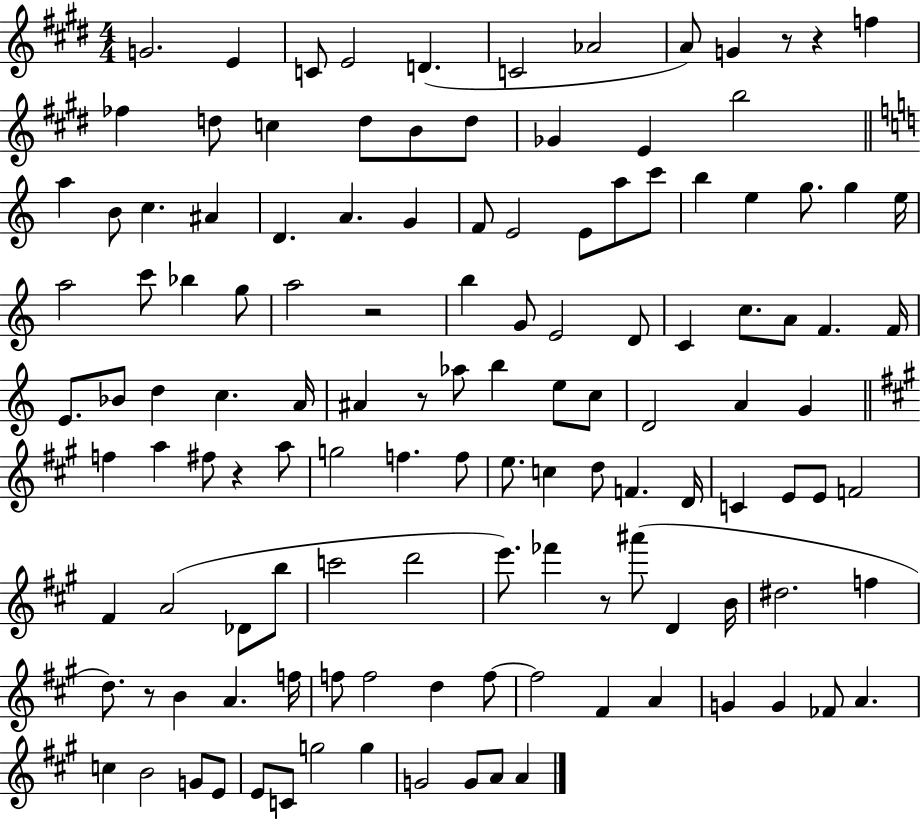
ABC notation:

X:1
T:
M:4/4
L:1/8
K:E
=G6 E2 | =C E4 (=D3 | =C4 _A4 | A) =G2 z z2 =f2 |
_f2 =d =c2 =d B =d | _G2 E2 b4 ||
K:C
a2 B c3 ^A2 | D3 A3 G2 | F E4 E a c' | b2 e2 g3/2 g2 e/2 |
a4 c' _b2 g | a4 z4 | b2 G E4 D | C2 c3/2 A F3 F/2 |
E3/2 _B d2 c3 A/2 | ^A2 z _a b2 e c | D4 A2 G2 ||
K:A
=f2 a2 ^f z2 a | =g4 =f3 =f | e3/2 =c2 d =F3 D/2 | =C2 E E =F4 |
F2 (A4 _D b | =c'4 d'4 | e'3/2) _f'2 z (^a' D2 B/2 | ^d6 =f2 |
d3/2) z B2 A3 =f/2 | =f =f4 d2 =f- | =f4 ^F2 A2 | =G2 =G2 _F A3 |
=c2 B4 =G E | E =C =g4 =g2 | =G4 =G A A2 |]